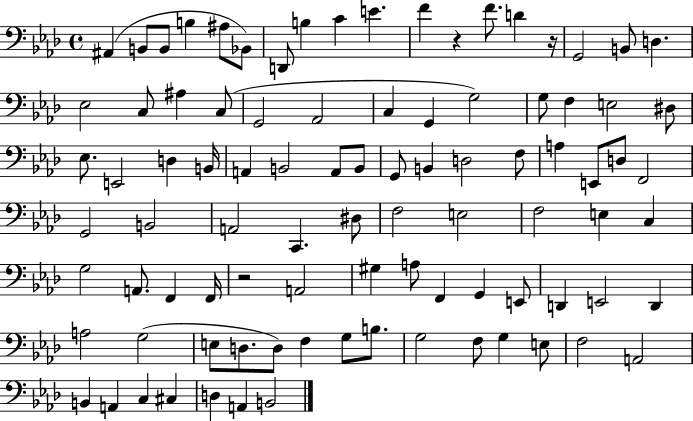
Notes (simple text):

A#2/q B2/e B2/e B3/q A#3/e Bb2/e D2/e B3/q C4/q E4/q. F4/q R/q F4/e. D4/q R/s G2/h B2/e D3/q. Eb3/h C3/e A#3/q C3/e G2/h Ab2/h C3/q G2/q G3/h G3/e F3/q E3/h D#3/e Eb3/e. E2/h D3/q B2/s A2/q B2/h A2/e B2/e G2/e B2/q D3/h F3/e A3/q E2/e D3/e F2/h G2/h B2/h A2/h C2/q. D#3/e F3/h E3/h F3/h E3/q C3/q G3/h A2/e. F2/q F2/s R/h A2/h G#3/q A3/e F2/q G2/q E2/e D2/q E2/h D2/q A3/h G3/h E3/e D3/e. D3/e F3/q G3/e B3/e. G3/h F3/e G3/q E3/e F3/h A2/h B2/q A2/q C3/q C#3/q D3/q A2/q B2/h